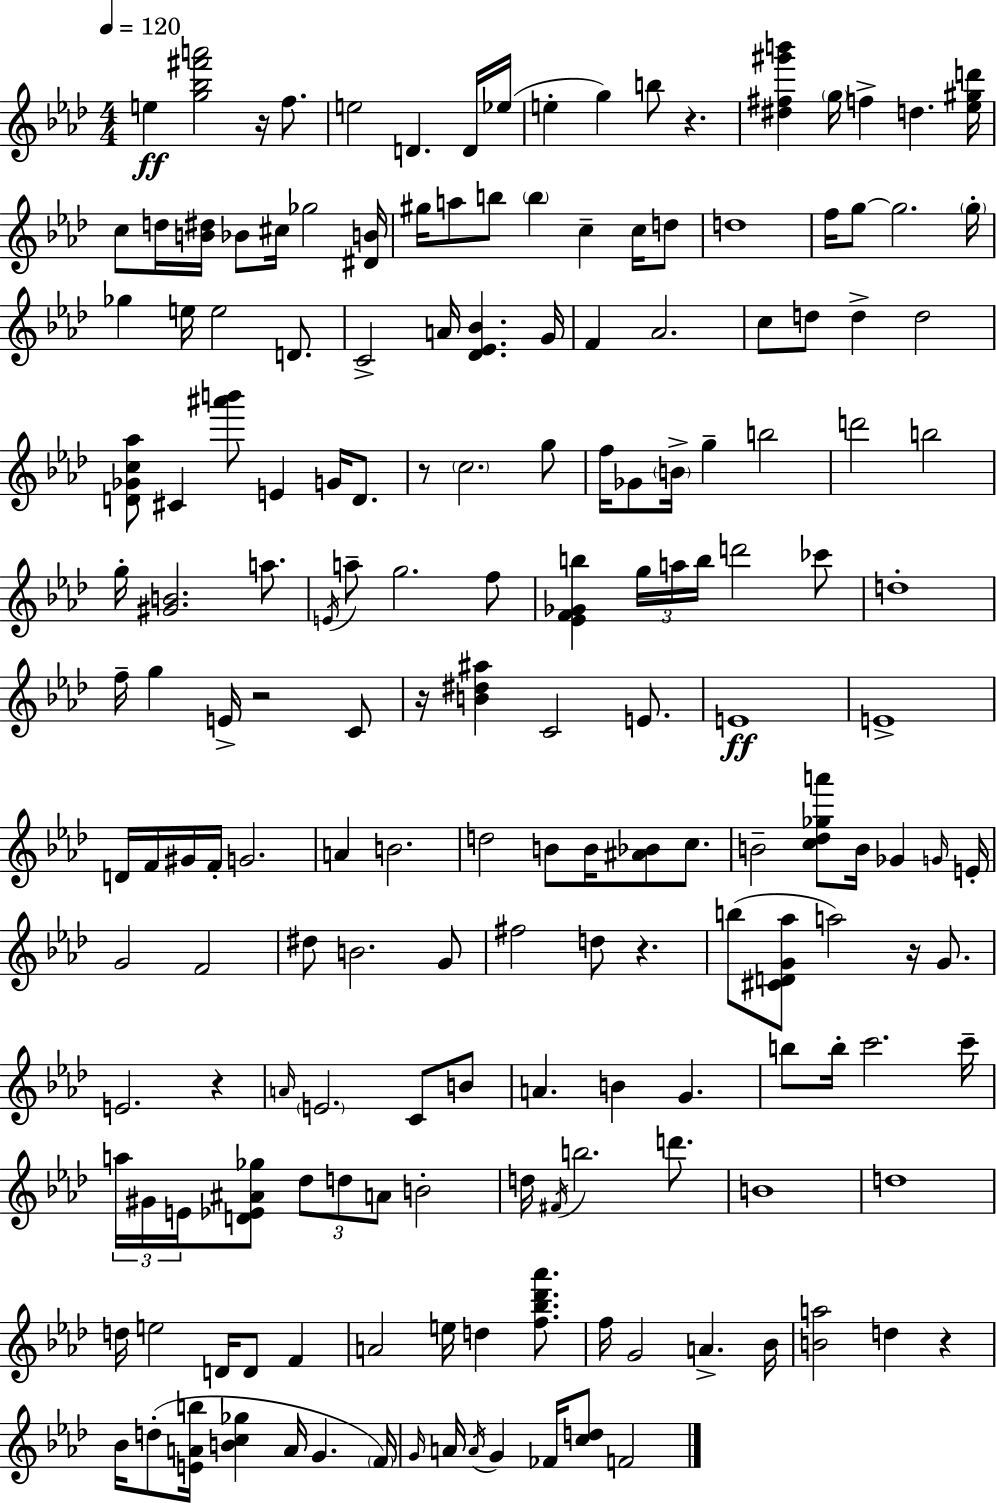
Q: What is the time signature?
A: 4/4